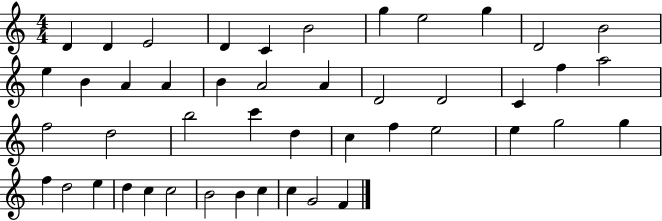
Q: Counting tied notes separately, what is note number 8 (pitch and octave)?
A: E5